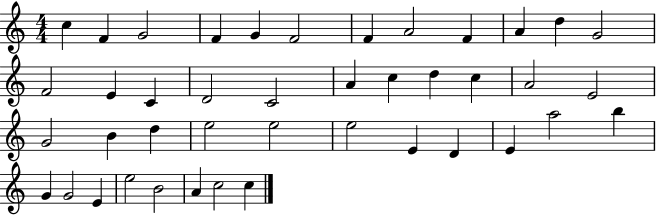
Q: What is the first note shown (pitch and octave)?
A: C5